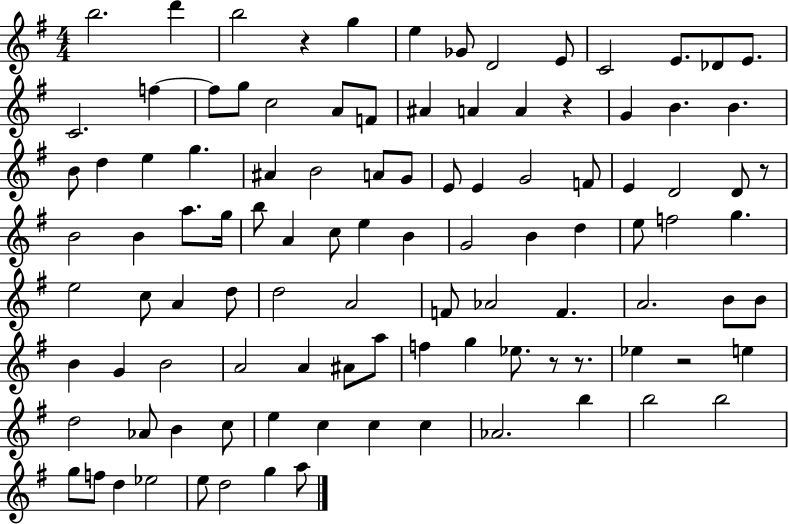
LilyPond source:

{
  \clef treble
  \numericTimeSignature
  \time 4/4
  \key g \major
  b''2. d'''4 | b''2 r4 g''4 | e''4 ges'8 d'2 e'8 | c'2 e'8. des'8 e'8. | \break c'2. f''4~ | f''8 g''8 c''2 a'8 f'8 | ais'4 a'4 a'4 r4 | g'4 b'4. b'4. | \break b'8 d''4 e''4 g''4. | ais'4 b'2 a'8 g'8 | e'8 e'4 g'2 f'8 | e'4 d'2 d'8 r8 | \break b'2 b'4 a''8. g''16 | b''8 a'4 c''8 e''4 b'4 | g'2 b'4 d''4 | e''8 f''2 g''4. | \break e''2 c''8 a'4 d''8 | d''2 a'2 | f'8 aes'2 f'4. | a'2. b'8 b'8 | \break b'4 g'4 b'2 | a'2 a'4 ais'8 a''8 | f''4 g''4 ees''8. r8 r8. | ees''4 r2 e''4 | \break d''2 aes'8 b'4 c''8 | e''4 c''4 c''4 c''4 | aes'2. b''4 | b''2 b''2 | \break g''8 f''8 d''4 ees''2 | e''8 d''2 g''4 a''8 | \bar "|."
}